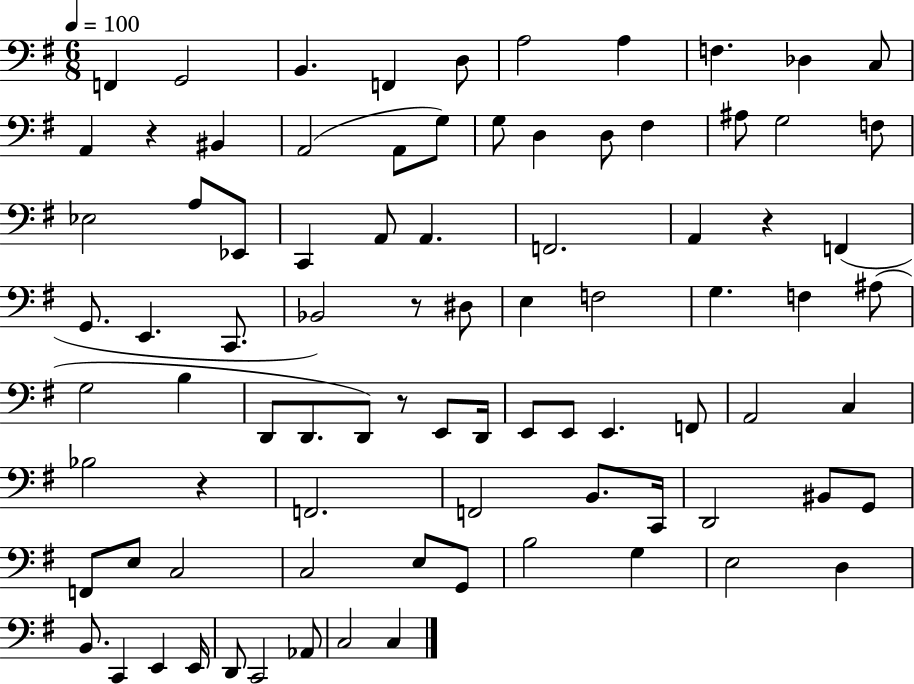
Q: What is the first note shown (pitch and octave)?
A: F2